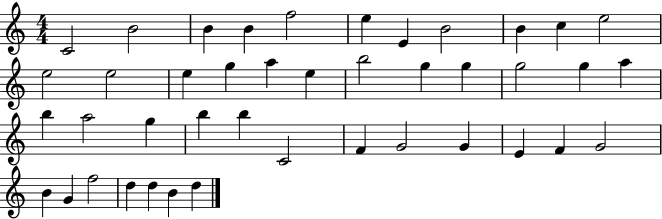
C4/h B4/h B4/q B4/q F5/h E5/q E4/q B4/h B4/q C5/q E5/h E5/h E5/h E5/q G5/q A5/q E5/q B5/h G5/q G5/q G5/h G5/q A5/q B5/q A5/h G5/q B5/q B5/q C4/h F4/q G4/h G4/q E4/q F4/q G4/h B4/q G4/q F5/h D5/q D5/q B4/q D5/q